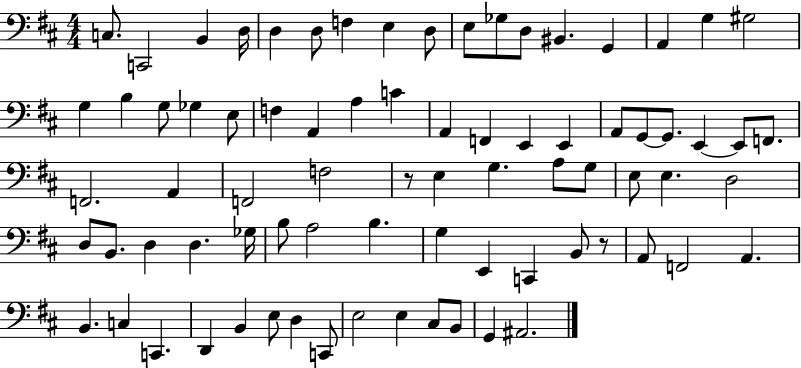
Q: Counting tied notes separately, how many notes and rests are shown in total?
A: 78